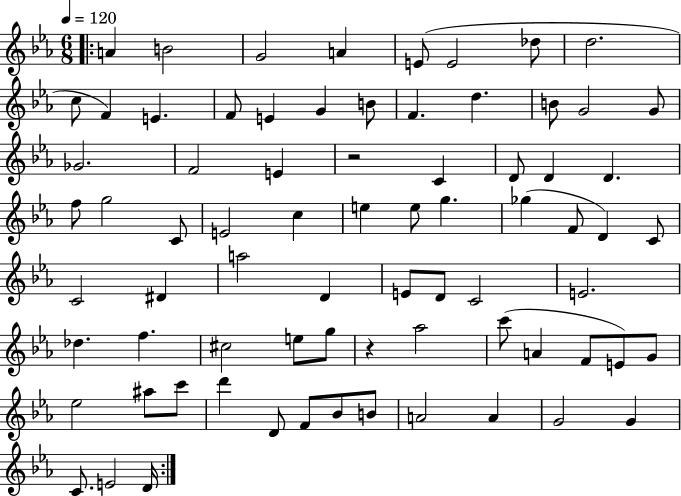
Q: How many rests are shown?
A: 2